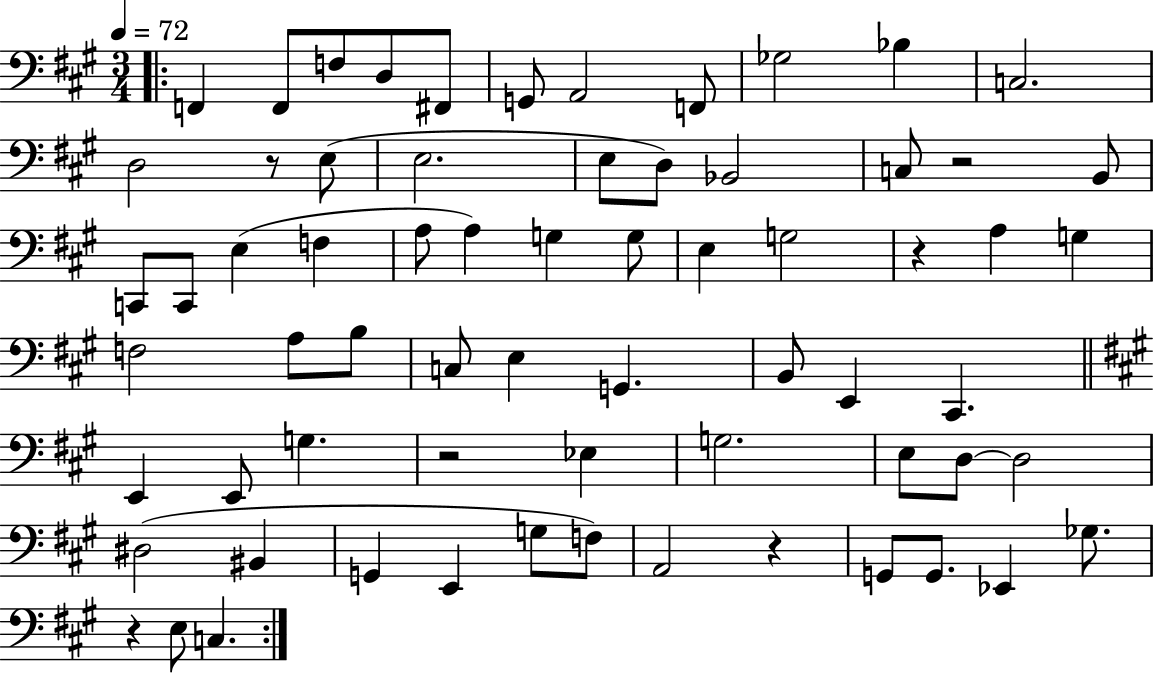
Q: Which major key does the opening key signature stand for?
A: A major